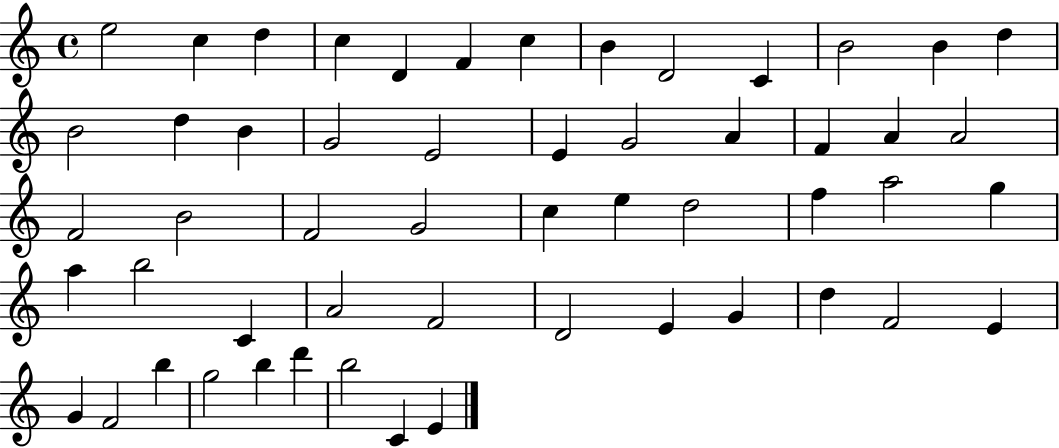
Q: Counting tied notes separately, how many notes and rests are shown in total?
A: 54